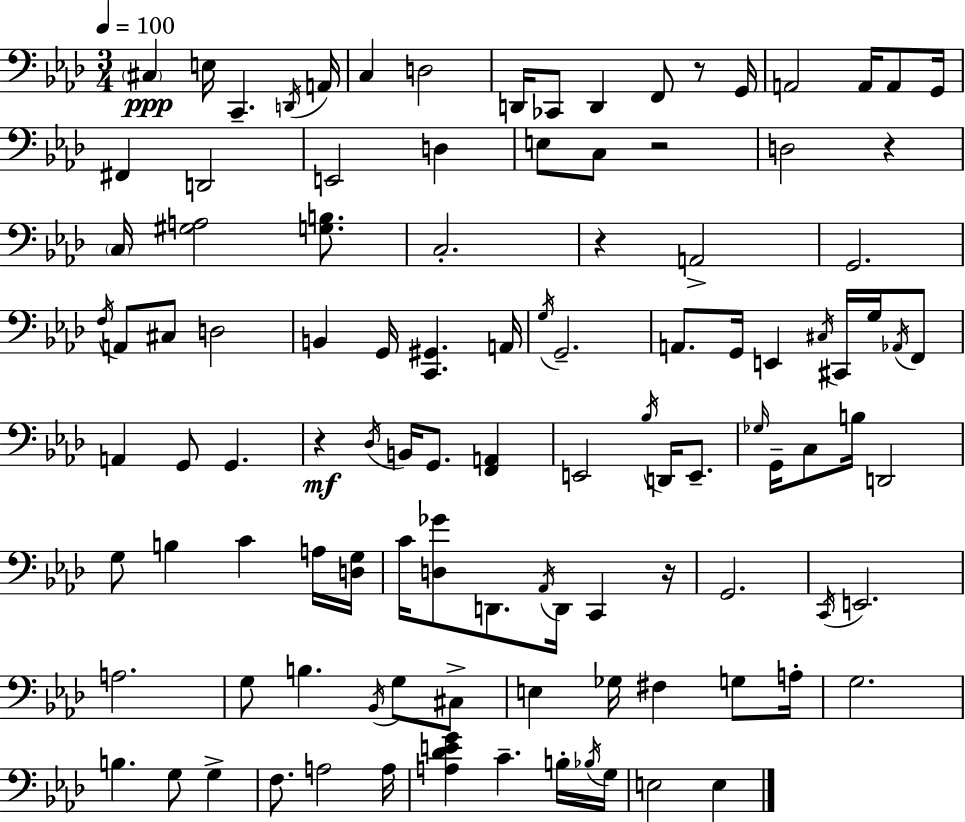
{
  \clef bass
  \numericTimeSignature
  \time 3/4
  \key f \minor
  \tempo 4 = 100
  \parenthesize cis4\ppp e16 c,4.-- \acciaccatura { d,16 } a,16 | c4 d2 | d,16 ces,8 d,4 f,8 r8 g,16 | a,2 a,16 a,8 g,16 | \break fis,4 d,2 | e,2 d4 | e8 c8 r2 | d2 r4 | \break \parenthesize c16 <gis a>2 <g b>8. | c2.-. | r4 a,2-> | g,2. | \break \acciaccatura { f16 } a,8 cis8 d2 | b,4 g,16 <c, gis,>4. a,16 | \acciaccatura { g16 } g,2.-- | a,8. g,16 e,4 \acciaccatura { cis16 } cis,16 g16 \acciaccatura { aes,16 } f,8 | \break a,4 g,8 g,4. | r4\mf \acciaccatura { des16 } b,16 g,8. <f, a,>4 | e,2 \acciaccatura { bes16 } d,16 e,8.-- | \grace { ges16 } g,16-- c8 b16 d,2 | \break g8 b4 c'4 a16 <d g>16 | c'16 <d ges'>8 d,8. \acciaccatura { aes,16 } d,16 c,4 r16 | g,2. | \acciaccatura { c,16 } e,2. | \break a2. | g8 b4. \acciaccatura { bes,16 } g8 cis8-> | e4 ges16 fis4 g8 a16-. | g2. | \break b4. g8 g4-> | f8. a2 a16 | <a des' e' g'>4 c'4.-- b16-. \acciaccatura { bes16 } g16 | e2 e4 | \break \bar "|."
}